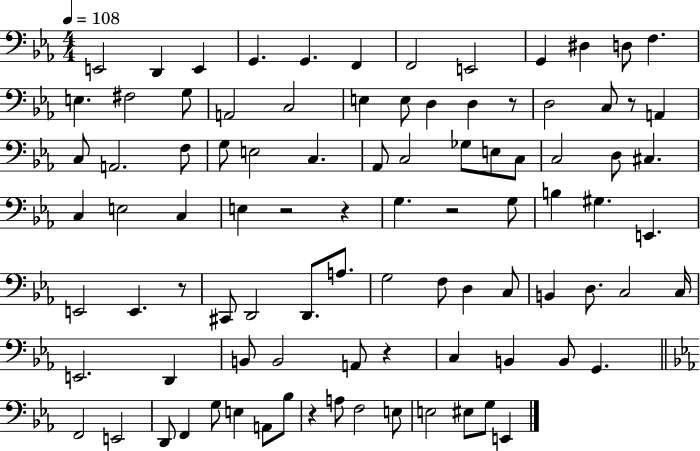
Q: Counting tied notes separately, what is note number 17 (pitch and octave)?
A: C3